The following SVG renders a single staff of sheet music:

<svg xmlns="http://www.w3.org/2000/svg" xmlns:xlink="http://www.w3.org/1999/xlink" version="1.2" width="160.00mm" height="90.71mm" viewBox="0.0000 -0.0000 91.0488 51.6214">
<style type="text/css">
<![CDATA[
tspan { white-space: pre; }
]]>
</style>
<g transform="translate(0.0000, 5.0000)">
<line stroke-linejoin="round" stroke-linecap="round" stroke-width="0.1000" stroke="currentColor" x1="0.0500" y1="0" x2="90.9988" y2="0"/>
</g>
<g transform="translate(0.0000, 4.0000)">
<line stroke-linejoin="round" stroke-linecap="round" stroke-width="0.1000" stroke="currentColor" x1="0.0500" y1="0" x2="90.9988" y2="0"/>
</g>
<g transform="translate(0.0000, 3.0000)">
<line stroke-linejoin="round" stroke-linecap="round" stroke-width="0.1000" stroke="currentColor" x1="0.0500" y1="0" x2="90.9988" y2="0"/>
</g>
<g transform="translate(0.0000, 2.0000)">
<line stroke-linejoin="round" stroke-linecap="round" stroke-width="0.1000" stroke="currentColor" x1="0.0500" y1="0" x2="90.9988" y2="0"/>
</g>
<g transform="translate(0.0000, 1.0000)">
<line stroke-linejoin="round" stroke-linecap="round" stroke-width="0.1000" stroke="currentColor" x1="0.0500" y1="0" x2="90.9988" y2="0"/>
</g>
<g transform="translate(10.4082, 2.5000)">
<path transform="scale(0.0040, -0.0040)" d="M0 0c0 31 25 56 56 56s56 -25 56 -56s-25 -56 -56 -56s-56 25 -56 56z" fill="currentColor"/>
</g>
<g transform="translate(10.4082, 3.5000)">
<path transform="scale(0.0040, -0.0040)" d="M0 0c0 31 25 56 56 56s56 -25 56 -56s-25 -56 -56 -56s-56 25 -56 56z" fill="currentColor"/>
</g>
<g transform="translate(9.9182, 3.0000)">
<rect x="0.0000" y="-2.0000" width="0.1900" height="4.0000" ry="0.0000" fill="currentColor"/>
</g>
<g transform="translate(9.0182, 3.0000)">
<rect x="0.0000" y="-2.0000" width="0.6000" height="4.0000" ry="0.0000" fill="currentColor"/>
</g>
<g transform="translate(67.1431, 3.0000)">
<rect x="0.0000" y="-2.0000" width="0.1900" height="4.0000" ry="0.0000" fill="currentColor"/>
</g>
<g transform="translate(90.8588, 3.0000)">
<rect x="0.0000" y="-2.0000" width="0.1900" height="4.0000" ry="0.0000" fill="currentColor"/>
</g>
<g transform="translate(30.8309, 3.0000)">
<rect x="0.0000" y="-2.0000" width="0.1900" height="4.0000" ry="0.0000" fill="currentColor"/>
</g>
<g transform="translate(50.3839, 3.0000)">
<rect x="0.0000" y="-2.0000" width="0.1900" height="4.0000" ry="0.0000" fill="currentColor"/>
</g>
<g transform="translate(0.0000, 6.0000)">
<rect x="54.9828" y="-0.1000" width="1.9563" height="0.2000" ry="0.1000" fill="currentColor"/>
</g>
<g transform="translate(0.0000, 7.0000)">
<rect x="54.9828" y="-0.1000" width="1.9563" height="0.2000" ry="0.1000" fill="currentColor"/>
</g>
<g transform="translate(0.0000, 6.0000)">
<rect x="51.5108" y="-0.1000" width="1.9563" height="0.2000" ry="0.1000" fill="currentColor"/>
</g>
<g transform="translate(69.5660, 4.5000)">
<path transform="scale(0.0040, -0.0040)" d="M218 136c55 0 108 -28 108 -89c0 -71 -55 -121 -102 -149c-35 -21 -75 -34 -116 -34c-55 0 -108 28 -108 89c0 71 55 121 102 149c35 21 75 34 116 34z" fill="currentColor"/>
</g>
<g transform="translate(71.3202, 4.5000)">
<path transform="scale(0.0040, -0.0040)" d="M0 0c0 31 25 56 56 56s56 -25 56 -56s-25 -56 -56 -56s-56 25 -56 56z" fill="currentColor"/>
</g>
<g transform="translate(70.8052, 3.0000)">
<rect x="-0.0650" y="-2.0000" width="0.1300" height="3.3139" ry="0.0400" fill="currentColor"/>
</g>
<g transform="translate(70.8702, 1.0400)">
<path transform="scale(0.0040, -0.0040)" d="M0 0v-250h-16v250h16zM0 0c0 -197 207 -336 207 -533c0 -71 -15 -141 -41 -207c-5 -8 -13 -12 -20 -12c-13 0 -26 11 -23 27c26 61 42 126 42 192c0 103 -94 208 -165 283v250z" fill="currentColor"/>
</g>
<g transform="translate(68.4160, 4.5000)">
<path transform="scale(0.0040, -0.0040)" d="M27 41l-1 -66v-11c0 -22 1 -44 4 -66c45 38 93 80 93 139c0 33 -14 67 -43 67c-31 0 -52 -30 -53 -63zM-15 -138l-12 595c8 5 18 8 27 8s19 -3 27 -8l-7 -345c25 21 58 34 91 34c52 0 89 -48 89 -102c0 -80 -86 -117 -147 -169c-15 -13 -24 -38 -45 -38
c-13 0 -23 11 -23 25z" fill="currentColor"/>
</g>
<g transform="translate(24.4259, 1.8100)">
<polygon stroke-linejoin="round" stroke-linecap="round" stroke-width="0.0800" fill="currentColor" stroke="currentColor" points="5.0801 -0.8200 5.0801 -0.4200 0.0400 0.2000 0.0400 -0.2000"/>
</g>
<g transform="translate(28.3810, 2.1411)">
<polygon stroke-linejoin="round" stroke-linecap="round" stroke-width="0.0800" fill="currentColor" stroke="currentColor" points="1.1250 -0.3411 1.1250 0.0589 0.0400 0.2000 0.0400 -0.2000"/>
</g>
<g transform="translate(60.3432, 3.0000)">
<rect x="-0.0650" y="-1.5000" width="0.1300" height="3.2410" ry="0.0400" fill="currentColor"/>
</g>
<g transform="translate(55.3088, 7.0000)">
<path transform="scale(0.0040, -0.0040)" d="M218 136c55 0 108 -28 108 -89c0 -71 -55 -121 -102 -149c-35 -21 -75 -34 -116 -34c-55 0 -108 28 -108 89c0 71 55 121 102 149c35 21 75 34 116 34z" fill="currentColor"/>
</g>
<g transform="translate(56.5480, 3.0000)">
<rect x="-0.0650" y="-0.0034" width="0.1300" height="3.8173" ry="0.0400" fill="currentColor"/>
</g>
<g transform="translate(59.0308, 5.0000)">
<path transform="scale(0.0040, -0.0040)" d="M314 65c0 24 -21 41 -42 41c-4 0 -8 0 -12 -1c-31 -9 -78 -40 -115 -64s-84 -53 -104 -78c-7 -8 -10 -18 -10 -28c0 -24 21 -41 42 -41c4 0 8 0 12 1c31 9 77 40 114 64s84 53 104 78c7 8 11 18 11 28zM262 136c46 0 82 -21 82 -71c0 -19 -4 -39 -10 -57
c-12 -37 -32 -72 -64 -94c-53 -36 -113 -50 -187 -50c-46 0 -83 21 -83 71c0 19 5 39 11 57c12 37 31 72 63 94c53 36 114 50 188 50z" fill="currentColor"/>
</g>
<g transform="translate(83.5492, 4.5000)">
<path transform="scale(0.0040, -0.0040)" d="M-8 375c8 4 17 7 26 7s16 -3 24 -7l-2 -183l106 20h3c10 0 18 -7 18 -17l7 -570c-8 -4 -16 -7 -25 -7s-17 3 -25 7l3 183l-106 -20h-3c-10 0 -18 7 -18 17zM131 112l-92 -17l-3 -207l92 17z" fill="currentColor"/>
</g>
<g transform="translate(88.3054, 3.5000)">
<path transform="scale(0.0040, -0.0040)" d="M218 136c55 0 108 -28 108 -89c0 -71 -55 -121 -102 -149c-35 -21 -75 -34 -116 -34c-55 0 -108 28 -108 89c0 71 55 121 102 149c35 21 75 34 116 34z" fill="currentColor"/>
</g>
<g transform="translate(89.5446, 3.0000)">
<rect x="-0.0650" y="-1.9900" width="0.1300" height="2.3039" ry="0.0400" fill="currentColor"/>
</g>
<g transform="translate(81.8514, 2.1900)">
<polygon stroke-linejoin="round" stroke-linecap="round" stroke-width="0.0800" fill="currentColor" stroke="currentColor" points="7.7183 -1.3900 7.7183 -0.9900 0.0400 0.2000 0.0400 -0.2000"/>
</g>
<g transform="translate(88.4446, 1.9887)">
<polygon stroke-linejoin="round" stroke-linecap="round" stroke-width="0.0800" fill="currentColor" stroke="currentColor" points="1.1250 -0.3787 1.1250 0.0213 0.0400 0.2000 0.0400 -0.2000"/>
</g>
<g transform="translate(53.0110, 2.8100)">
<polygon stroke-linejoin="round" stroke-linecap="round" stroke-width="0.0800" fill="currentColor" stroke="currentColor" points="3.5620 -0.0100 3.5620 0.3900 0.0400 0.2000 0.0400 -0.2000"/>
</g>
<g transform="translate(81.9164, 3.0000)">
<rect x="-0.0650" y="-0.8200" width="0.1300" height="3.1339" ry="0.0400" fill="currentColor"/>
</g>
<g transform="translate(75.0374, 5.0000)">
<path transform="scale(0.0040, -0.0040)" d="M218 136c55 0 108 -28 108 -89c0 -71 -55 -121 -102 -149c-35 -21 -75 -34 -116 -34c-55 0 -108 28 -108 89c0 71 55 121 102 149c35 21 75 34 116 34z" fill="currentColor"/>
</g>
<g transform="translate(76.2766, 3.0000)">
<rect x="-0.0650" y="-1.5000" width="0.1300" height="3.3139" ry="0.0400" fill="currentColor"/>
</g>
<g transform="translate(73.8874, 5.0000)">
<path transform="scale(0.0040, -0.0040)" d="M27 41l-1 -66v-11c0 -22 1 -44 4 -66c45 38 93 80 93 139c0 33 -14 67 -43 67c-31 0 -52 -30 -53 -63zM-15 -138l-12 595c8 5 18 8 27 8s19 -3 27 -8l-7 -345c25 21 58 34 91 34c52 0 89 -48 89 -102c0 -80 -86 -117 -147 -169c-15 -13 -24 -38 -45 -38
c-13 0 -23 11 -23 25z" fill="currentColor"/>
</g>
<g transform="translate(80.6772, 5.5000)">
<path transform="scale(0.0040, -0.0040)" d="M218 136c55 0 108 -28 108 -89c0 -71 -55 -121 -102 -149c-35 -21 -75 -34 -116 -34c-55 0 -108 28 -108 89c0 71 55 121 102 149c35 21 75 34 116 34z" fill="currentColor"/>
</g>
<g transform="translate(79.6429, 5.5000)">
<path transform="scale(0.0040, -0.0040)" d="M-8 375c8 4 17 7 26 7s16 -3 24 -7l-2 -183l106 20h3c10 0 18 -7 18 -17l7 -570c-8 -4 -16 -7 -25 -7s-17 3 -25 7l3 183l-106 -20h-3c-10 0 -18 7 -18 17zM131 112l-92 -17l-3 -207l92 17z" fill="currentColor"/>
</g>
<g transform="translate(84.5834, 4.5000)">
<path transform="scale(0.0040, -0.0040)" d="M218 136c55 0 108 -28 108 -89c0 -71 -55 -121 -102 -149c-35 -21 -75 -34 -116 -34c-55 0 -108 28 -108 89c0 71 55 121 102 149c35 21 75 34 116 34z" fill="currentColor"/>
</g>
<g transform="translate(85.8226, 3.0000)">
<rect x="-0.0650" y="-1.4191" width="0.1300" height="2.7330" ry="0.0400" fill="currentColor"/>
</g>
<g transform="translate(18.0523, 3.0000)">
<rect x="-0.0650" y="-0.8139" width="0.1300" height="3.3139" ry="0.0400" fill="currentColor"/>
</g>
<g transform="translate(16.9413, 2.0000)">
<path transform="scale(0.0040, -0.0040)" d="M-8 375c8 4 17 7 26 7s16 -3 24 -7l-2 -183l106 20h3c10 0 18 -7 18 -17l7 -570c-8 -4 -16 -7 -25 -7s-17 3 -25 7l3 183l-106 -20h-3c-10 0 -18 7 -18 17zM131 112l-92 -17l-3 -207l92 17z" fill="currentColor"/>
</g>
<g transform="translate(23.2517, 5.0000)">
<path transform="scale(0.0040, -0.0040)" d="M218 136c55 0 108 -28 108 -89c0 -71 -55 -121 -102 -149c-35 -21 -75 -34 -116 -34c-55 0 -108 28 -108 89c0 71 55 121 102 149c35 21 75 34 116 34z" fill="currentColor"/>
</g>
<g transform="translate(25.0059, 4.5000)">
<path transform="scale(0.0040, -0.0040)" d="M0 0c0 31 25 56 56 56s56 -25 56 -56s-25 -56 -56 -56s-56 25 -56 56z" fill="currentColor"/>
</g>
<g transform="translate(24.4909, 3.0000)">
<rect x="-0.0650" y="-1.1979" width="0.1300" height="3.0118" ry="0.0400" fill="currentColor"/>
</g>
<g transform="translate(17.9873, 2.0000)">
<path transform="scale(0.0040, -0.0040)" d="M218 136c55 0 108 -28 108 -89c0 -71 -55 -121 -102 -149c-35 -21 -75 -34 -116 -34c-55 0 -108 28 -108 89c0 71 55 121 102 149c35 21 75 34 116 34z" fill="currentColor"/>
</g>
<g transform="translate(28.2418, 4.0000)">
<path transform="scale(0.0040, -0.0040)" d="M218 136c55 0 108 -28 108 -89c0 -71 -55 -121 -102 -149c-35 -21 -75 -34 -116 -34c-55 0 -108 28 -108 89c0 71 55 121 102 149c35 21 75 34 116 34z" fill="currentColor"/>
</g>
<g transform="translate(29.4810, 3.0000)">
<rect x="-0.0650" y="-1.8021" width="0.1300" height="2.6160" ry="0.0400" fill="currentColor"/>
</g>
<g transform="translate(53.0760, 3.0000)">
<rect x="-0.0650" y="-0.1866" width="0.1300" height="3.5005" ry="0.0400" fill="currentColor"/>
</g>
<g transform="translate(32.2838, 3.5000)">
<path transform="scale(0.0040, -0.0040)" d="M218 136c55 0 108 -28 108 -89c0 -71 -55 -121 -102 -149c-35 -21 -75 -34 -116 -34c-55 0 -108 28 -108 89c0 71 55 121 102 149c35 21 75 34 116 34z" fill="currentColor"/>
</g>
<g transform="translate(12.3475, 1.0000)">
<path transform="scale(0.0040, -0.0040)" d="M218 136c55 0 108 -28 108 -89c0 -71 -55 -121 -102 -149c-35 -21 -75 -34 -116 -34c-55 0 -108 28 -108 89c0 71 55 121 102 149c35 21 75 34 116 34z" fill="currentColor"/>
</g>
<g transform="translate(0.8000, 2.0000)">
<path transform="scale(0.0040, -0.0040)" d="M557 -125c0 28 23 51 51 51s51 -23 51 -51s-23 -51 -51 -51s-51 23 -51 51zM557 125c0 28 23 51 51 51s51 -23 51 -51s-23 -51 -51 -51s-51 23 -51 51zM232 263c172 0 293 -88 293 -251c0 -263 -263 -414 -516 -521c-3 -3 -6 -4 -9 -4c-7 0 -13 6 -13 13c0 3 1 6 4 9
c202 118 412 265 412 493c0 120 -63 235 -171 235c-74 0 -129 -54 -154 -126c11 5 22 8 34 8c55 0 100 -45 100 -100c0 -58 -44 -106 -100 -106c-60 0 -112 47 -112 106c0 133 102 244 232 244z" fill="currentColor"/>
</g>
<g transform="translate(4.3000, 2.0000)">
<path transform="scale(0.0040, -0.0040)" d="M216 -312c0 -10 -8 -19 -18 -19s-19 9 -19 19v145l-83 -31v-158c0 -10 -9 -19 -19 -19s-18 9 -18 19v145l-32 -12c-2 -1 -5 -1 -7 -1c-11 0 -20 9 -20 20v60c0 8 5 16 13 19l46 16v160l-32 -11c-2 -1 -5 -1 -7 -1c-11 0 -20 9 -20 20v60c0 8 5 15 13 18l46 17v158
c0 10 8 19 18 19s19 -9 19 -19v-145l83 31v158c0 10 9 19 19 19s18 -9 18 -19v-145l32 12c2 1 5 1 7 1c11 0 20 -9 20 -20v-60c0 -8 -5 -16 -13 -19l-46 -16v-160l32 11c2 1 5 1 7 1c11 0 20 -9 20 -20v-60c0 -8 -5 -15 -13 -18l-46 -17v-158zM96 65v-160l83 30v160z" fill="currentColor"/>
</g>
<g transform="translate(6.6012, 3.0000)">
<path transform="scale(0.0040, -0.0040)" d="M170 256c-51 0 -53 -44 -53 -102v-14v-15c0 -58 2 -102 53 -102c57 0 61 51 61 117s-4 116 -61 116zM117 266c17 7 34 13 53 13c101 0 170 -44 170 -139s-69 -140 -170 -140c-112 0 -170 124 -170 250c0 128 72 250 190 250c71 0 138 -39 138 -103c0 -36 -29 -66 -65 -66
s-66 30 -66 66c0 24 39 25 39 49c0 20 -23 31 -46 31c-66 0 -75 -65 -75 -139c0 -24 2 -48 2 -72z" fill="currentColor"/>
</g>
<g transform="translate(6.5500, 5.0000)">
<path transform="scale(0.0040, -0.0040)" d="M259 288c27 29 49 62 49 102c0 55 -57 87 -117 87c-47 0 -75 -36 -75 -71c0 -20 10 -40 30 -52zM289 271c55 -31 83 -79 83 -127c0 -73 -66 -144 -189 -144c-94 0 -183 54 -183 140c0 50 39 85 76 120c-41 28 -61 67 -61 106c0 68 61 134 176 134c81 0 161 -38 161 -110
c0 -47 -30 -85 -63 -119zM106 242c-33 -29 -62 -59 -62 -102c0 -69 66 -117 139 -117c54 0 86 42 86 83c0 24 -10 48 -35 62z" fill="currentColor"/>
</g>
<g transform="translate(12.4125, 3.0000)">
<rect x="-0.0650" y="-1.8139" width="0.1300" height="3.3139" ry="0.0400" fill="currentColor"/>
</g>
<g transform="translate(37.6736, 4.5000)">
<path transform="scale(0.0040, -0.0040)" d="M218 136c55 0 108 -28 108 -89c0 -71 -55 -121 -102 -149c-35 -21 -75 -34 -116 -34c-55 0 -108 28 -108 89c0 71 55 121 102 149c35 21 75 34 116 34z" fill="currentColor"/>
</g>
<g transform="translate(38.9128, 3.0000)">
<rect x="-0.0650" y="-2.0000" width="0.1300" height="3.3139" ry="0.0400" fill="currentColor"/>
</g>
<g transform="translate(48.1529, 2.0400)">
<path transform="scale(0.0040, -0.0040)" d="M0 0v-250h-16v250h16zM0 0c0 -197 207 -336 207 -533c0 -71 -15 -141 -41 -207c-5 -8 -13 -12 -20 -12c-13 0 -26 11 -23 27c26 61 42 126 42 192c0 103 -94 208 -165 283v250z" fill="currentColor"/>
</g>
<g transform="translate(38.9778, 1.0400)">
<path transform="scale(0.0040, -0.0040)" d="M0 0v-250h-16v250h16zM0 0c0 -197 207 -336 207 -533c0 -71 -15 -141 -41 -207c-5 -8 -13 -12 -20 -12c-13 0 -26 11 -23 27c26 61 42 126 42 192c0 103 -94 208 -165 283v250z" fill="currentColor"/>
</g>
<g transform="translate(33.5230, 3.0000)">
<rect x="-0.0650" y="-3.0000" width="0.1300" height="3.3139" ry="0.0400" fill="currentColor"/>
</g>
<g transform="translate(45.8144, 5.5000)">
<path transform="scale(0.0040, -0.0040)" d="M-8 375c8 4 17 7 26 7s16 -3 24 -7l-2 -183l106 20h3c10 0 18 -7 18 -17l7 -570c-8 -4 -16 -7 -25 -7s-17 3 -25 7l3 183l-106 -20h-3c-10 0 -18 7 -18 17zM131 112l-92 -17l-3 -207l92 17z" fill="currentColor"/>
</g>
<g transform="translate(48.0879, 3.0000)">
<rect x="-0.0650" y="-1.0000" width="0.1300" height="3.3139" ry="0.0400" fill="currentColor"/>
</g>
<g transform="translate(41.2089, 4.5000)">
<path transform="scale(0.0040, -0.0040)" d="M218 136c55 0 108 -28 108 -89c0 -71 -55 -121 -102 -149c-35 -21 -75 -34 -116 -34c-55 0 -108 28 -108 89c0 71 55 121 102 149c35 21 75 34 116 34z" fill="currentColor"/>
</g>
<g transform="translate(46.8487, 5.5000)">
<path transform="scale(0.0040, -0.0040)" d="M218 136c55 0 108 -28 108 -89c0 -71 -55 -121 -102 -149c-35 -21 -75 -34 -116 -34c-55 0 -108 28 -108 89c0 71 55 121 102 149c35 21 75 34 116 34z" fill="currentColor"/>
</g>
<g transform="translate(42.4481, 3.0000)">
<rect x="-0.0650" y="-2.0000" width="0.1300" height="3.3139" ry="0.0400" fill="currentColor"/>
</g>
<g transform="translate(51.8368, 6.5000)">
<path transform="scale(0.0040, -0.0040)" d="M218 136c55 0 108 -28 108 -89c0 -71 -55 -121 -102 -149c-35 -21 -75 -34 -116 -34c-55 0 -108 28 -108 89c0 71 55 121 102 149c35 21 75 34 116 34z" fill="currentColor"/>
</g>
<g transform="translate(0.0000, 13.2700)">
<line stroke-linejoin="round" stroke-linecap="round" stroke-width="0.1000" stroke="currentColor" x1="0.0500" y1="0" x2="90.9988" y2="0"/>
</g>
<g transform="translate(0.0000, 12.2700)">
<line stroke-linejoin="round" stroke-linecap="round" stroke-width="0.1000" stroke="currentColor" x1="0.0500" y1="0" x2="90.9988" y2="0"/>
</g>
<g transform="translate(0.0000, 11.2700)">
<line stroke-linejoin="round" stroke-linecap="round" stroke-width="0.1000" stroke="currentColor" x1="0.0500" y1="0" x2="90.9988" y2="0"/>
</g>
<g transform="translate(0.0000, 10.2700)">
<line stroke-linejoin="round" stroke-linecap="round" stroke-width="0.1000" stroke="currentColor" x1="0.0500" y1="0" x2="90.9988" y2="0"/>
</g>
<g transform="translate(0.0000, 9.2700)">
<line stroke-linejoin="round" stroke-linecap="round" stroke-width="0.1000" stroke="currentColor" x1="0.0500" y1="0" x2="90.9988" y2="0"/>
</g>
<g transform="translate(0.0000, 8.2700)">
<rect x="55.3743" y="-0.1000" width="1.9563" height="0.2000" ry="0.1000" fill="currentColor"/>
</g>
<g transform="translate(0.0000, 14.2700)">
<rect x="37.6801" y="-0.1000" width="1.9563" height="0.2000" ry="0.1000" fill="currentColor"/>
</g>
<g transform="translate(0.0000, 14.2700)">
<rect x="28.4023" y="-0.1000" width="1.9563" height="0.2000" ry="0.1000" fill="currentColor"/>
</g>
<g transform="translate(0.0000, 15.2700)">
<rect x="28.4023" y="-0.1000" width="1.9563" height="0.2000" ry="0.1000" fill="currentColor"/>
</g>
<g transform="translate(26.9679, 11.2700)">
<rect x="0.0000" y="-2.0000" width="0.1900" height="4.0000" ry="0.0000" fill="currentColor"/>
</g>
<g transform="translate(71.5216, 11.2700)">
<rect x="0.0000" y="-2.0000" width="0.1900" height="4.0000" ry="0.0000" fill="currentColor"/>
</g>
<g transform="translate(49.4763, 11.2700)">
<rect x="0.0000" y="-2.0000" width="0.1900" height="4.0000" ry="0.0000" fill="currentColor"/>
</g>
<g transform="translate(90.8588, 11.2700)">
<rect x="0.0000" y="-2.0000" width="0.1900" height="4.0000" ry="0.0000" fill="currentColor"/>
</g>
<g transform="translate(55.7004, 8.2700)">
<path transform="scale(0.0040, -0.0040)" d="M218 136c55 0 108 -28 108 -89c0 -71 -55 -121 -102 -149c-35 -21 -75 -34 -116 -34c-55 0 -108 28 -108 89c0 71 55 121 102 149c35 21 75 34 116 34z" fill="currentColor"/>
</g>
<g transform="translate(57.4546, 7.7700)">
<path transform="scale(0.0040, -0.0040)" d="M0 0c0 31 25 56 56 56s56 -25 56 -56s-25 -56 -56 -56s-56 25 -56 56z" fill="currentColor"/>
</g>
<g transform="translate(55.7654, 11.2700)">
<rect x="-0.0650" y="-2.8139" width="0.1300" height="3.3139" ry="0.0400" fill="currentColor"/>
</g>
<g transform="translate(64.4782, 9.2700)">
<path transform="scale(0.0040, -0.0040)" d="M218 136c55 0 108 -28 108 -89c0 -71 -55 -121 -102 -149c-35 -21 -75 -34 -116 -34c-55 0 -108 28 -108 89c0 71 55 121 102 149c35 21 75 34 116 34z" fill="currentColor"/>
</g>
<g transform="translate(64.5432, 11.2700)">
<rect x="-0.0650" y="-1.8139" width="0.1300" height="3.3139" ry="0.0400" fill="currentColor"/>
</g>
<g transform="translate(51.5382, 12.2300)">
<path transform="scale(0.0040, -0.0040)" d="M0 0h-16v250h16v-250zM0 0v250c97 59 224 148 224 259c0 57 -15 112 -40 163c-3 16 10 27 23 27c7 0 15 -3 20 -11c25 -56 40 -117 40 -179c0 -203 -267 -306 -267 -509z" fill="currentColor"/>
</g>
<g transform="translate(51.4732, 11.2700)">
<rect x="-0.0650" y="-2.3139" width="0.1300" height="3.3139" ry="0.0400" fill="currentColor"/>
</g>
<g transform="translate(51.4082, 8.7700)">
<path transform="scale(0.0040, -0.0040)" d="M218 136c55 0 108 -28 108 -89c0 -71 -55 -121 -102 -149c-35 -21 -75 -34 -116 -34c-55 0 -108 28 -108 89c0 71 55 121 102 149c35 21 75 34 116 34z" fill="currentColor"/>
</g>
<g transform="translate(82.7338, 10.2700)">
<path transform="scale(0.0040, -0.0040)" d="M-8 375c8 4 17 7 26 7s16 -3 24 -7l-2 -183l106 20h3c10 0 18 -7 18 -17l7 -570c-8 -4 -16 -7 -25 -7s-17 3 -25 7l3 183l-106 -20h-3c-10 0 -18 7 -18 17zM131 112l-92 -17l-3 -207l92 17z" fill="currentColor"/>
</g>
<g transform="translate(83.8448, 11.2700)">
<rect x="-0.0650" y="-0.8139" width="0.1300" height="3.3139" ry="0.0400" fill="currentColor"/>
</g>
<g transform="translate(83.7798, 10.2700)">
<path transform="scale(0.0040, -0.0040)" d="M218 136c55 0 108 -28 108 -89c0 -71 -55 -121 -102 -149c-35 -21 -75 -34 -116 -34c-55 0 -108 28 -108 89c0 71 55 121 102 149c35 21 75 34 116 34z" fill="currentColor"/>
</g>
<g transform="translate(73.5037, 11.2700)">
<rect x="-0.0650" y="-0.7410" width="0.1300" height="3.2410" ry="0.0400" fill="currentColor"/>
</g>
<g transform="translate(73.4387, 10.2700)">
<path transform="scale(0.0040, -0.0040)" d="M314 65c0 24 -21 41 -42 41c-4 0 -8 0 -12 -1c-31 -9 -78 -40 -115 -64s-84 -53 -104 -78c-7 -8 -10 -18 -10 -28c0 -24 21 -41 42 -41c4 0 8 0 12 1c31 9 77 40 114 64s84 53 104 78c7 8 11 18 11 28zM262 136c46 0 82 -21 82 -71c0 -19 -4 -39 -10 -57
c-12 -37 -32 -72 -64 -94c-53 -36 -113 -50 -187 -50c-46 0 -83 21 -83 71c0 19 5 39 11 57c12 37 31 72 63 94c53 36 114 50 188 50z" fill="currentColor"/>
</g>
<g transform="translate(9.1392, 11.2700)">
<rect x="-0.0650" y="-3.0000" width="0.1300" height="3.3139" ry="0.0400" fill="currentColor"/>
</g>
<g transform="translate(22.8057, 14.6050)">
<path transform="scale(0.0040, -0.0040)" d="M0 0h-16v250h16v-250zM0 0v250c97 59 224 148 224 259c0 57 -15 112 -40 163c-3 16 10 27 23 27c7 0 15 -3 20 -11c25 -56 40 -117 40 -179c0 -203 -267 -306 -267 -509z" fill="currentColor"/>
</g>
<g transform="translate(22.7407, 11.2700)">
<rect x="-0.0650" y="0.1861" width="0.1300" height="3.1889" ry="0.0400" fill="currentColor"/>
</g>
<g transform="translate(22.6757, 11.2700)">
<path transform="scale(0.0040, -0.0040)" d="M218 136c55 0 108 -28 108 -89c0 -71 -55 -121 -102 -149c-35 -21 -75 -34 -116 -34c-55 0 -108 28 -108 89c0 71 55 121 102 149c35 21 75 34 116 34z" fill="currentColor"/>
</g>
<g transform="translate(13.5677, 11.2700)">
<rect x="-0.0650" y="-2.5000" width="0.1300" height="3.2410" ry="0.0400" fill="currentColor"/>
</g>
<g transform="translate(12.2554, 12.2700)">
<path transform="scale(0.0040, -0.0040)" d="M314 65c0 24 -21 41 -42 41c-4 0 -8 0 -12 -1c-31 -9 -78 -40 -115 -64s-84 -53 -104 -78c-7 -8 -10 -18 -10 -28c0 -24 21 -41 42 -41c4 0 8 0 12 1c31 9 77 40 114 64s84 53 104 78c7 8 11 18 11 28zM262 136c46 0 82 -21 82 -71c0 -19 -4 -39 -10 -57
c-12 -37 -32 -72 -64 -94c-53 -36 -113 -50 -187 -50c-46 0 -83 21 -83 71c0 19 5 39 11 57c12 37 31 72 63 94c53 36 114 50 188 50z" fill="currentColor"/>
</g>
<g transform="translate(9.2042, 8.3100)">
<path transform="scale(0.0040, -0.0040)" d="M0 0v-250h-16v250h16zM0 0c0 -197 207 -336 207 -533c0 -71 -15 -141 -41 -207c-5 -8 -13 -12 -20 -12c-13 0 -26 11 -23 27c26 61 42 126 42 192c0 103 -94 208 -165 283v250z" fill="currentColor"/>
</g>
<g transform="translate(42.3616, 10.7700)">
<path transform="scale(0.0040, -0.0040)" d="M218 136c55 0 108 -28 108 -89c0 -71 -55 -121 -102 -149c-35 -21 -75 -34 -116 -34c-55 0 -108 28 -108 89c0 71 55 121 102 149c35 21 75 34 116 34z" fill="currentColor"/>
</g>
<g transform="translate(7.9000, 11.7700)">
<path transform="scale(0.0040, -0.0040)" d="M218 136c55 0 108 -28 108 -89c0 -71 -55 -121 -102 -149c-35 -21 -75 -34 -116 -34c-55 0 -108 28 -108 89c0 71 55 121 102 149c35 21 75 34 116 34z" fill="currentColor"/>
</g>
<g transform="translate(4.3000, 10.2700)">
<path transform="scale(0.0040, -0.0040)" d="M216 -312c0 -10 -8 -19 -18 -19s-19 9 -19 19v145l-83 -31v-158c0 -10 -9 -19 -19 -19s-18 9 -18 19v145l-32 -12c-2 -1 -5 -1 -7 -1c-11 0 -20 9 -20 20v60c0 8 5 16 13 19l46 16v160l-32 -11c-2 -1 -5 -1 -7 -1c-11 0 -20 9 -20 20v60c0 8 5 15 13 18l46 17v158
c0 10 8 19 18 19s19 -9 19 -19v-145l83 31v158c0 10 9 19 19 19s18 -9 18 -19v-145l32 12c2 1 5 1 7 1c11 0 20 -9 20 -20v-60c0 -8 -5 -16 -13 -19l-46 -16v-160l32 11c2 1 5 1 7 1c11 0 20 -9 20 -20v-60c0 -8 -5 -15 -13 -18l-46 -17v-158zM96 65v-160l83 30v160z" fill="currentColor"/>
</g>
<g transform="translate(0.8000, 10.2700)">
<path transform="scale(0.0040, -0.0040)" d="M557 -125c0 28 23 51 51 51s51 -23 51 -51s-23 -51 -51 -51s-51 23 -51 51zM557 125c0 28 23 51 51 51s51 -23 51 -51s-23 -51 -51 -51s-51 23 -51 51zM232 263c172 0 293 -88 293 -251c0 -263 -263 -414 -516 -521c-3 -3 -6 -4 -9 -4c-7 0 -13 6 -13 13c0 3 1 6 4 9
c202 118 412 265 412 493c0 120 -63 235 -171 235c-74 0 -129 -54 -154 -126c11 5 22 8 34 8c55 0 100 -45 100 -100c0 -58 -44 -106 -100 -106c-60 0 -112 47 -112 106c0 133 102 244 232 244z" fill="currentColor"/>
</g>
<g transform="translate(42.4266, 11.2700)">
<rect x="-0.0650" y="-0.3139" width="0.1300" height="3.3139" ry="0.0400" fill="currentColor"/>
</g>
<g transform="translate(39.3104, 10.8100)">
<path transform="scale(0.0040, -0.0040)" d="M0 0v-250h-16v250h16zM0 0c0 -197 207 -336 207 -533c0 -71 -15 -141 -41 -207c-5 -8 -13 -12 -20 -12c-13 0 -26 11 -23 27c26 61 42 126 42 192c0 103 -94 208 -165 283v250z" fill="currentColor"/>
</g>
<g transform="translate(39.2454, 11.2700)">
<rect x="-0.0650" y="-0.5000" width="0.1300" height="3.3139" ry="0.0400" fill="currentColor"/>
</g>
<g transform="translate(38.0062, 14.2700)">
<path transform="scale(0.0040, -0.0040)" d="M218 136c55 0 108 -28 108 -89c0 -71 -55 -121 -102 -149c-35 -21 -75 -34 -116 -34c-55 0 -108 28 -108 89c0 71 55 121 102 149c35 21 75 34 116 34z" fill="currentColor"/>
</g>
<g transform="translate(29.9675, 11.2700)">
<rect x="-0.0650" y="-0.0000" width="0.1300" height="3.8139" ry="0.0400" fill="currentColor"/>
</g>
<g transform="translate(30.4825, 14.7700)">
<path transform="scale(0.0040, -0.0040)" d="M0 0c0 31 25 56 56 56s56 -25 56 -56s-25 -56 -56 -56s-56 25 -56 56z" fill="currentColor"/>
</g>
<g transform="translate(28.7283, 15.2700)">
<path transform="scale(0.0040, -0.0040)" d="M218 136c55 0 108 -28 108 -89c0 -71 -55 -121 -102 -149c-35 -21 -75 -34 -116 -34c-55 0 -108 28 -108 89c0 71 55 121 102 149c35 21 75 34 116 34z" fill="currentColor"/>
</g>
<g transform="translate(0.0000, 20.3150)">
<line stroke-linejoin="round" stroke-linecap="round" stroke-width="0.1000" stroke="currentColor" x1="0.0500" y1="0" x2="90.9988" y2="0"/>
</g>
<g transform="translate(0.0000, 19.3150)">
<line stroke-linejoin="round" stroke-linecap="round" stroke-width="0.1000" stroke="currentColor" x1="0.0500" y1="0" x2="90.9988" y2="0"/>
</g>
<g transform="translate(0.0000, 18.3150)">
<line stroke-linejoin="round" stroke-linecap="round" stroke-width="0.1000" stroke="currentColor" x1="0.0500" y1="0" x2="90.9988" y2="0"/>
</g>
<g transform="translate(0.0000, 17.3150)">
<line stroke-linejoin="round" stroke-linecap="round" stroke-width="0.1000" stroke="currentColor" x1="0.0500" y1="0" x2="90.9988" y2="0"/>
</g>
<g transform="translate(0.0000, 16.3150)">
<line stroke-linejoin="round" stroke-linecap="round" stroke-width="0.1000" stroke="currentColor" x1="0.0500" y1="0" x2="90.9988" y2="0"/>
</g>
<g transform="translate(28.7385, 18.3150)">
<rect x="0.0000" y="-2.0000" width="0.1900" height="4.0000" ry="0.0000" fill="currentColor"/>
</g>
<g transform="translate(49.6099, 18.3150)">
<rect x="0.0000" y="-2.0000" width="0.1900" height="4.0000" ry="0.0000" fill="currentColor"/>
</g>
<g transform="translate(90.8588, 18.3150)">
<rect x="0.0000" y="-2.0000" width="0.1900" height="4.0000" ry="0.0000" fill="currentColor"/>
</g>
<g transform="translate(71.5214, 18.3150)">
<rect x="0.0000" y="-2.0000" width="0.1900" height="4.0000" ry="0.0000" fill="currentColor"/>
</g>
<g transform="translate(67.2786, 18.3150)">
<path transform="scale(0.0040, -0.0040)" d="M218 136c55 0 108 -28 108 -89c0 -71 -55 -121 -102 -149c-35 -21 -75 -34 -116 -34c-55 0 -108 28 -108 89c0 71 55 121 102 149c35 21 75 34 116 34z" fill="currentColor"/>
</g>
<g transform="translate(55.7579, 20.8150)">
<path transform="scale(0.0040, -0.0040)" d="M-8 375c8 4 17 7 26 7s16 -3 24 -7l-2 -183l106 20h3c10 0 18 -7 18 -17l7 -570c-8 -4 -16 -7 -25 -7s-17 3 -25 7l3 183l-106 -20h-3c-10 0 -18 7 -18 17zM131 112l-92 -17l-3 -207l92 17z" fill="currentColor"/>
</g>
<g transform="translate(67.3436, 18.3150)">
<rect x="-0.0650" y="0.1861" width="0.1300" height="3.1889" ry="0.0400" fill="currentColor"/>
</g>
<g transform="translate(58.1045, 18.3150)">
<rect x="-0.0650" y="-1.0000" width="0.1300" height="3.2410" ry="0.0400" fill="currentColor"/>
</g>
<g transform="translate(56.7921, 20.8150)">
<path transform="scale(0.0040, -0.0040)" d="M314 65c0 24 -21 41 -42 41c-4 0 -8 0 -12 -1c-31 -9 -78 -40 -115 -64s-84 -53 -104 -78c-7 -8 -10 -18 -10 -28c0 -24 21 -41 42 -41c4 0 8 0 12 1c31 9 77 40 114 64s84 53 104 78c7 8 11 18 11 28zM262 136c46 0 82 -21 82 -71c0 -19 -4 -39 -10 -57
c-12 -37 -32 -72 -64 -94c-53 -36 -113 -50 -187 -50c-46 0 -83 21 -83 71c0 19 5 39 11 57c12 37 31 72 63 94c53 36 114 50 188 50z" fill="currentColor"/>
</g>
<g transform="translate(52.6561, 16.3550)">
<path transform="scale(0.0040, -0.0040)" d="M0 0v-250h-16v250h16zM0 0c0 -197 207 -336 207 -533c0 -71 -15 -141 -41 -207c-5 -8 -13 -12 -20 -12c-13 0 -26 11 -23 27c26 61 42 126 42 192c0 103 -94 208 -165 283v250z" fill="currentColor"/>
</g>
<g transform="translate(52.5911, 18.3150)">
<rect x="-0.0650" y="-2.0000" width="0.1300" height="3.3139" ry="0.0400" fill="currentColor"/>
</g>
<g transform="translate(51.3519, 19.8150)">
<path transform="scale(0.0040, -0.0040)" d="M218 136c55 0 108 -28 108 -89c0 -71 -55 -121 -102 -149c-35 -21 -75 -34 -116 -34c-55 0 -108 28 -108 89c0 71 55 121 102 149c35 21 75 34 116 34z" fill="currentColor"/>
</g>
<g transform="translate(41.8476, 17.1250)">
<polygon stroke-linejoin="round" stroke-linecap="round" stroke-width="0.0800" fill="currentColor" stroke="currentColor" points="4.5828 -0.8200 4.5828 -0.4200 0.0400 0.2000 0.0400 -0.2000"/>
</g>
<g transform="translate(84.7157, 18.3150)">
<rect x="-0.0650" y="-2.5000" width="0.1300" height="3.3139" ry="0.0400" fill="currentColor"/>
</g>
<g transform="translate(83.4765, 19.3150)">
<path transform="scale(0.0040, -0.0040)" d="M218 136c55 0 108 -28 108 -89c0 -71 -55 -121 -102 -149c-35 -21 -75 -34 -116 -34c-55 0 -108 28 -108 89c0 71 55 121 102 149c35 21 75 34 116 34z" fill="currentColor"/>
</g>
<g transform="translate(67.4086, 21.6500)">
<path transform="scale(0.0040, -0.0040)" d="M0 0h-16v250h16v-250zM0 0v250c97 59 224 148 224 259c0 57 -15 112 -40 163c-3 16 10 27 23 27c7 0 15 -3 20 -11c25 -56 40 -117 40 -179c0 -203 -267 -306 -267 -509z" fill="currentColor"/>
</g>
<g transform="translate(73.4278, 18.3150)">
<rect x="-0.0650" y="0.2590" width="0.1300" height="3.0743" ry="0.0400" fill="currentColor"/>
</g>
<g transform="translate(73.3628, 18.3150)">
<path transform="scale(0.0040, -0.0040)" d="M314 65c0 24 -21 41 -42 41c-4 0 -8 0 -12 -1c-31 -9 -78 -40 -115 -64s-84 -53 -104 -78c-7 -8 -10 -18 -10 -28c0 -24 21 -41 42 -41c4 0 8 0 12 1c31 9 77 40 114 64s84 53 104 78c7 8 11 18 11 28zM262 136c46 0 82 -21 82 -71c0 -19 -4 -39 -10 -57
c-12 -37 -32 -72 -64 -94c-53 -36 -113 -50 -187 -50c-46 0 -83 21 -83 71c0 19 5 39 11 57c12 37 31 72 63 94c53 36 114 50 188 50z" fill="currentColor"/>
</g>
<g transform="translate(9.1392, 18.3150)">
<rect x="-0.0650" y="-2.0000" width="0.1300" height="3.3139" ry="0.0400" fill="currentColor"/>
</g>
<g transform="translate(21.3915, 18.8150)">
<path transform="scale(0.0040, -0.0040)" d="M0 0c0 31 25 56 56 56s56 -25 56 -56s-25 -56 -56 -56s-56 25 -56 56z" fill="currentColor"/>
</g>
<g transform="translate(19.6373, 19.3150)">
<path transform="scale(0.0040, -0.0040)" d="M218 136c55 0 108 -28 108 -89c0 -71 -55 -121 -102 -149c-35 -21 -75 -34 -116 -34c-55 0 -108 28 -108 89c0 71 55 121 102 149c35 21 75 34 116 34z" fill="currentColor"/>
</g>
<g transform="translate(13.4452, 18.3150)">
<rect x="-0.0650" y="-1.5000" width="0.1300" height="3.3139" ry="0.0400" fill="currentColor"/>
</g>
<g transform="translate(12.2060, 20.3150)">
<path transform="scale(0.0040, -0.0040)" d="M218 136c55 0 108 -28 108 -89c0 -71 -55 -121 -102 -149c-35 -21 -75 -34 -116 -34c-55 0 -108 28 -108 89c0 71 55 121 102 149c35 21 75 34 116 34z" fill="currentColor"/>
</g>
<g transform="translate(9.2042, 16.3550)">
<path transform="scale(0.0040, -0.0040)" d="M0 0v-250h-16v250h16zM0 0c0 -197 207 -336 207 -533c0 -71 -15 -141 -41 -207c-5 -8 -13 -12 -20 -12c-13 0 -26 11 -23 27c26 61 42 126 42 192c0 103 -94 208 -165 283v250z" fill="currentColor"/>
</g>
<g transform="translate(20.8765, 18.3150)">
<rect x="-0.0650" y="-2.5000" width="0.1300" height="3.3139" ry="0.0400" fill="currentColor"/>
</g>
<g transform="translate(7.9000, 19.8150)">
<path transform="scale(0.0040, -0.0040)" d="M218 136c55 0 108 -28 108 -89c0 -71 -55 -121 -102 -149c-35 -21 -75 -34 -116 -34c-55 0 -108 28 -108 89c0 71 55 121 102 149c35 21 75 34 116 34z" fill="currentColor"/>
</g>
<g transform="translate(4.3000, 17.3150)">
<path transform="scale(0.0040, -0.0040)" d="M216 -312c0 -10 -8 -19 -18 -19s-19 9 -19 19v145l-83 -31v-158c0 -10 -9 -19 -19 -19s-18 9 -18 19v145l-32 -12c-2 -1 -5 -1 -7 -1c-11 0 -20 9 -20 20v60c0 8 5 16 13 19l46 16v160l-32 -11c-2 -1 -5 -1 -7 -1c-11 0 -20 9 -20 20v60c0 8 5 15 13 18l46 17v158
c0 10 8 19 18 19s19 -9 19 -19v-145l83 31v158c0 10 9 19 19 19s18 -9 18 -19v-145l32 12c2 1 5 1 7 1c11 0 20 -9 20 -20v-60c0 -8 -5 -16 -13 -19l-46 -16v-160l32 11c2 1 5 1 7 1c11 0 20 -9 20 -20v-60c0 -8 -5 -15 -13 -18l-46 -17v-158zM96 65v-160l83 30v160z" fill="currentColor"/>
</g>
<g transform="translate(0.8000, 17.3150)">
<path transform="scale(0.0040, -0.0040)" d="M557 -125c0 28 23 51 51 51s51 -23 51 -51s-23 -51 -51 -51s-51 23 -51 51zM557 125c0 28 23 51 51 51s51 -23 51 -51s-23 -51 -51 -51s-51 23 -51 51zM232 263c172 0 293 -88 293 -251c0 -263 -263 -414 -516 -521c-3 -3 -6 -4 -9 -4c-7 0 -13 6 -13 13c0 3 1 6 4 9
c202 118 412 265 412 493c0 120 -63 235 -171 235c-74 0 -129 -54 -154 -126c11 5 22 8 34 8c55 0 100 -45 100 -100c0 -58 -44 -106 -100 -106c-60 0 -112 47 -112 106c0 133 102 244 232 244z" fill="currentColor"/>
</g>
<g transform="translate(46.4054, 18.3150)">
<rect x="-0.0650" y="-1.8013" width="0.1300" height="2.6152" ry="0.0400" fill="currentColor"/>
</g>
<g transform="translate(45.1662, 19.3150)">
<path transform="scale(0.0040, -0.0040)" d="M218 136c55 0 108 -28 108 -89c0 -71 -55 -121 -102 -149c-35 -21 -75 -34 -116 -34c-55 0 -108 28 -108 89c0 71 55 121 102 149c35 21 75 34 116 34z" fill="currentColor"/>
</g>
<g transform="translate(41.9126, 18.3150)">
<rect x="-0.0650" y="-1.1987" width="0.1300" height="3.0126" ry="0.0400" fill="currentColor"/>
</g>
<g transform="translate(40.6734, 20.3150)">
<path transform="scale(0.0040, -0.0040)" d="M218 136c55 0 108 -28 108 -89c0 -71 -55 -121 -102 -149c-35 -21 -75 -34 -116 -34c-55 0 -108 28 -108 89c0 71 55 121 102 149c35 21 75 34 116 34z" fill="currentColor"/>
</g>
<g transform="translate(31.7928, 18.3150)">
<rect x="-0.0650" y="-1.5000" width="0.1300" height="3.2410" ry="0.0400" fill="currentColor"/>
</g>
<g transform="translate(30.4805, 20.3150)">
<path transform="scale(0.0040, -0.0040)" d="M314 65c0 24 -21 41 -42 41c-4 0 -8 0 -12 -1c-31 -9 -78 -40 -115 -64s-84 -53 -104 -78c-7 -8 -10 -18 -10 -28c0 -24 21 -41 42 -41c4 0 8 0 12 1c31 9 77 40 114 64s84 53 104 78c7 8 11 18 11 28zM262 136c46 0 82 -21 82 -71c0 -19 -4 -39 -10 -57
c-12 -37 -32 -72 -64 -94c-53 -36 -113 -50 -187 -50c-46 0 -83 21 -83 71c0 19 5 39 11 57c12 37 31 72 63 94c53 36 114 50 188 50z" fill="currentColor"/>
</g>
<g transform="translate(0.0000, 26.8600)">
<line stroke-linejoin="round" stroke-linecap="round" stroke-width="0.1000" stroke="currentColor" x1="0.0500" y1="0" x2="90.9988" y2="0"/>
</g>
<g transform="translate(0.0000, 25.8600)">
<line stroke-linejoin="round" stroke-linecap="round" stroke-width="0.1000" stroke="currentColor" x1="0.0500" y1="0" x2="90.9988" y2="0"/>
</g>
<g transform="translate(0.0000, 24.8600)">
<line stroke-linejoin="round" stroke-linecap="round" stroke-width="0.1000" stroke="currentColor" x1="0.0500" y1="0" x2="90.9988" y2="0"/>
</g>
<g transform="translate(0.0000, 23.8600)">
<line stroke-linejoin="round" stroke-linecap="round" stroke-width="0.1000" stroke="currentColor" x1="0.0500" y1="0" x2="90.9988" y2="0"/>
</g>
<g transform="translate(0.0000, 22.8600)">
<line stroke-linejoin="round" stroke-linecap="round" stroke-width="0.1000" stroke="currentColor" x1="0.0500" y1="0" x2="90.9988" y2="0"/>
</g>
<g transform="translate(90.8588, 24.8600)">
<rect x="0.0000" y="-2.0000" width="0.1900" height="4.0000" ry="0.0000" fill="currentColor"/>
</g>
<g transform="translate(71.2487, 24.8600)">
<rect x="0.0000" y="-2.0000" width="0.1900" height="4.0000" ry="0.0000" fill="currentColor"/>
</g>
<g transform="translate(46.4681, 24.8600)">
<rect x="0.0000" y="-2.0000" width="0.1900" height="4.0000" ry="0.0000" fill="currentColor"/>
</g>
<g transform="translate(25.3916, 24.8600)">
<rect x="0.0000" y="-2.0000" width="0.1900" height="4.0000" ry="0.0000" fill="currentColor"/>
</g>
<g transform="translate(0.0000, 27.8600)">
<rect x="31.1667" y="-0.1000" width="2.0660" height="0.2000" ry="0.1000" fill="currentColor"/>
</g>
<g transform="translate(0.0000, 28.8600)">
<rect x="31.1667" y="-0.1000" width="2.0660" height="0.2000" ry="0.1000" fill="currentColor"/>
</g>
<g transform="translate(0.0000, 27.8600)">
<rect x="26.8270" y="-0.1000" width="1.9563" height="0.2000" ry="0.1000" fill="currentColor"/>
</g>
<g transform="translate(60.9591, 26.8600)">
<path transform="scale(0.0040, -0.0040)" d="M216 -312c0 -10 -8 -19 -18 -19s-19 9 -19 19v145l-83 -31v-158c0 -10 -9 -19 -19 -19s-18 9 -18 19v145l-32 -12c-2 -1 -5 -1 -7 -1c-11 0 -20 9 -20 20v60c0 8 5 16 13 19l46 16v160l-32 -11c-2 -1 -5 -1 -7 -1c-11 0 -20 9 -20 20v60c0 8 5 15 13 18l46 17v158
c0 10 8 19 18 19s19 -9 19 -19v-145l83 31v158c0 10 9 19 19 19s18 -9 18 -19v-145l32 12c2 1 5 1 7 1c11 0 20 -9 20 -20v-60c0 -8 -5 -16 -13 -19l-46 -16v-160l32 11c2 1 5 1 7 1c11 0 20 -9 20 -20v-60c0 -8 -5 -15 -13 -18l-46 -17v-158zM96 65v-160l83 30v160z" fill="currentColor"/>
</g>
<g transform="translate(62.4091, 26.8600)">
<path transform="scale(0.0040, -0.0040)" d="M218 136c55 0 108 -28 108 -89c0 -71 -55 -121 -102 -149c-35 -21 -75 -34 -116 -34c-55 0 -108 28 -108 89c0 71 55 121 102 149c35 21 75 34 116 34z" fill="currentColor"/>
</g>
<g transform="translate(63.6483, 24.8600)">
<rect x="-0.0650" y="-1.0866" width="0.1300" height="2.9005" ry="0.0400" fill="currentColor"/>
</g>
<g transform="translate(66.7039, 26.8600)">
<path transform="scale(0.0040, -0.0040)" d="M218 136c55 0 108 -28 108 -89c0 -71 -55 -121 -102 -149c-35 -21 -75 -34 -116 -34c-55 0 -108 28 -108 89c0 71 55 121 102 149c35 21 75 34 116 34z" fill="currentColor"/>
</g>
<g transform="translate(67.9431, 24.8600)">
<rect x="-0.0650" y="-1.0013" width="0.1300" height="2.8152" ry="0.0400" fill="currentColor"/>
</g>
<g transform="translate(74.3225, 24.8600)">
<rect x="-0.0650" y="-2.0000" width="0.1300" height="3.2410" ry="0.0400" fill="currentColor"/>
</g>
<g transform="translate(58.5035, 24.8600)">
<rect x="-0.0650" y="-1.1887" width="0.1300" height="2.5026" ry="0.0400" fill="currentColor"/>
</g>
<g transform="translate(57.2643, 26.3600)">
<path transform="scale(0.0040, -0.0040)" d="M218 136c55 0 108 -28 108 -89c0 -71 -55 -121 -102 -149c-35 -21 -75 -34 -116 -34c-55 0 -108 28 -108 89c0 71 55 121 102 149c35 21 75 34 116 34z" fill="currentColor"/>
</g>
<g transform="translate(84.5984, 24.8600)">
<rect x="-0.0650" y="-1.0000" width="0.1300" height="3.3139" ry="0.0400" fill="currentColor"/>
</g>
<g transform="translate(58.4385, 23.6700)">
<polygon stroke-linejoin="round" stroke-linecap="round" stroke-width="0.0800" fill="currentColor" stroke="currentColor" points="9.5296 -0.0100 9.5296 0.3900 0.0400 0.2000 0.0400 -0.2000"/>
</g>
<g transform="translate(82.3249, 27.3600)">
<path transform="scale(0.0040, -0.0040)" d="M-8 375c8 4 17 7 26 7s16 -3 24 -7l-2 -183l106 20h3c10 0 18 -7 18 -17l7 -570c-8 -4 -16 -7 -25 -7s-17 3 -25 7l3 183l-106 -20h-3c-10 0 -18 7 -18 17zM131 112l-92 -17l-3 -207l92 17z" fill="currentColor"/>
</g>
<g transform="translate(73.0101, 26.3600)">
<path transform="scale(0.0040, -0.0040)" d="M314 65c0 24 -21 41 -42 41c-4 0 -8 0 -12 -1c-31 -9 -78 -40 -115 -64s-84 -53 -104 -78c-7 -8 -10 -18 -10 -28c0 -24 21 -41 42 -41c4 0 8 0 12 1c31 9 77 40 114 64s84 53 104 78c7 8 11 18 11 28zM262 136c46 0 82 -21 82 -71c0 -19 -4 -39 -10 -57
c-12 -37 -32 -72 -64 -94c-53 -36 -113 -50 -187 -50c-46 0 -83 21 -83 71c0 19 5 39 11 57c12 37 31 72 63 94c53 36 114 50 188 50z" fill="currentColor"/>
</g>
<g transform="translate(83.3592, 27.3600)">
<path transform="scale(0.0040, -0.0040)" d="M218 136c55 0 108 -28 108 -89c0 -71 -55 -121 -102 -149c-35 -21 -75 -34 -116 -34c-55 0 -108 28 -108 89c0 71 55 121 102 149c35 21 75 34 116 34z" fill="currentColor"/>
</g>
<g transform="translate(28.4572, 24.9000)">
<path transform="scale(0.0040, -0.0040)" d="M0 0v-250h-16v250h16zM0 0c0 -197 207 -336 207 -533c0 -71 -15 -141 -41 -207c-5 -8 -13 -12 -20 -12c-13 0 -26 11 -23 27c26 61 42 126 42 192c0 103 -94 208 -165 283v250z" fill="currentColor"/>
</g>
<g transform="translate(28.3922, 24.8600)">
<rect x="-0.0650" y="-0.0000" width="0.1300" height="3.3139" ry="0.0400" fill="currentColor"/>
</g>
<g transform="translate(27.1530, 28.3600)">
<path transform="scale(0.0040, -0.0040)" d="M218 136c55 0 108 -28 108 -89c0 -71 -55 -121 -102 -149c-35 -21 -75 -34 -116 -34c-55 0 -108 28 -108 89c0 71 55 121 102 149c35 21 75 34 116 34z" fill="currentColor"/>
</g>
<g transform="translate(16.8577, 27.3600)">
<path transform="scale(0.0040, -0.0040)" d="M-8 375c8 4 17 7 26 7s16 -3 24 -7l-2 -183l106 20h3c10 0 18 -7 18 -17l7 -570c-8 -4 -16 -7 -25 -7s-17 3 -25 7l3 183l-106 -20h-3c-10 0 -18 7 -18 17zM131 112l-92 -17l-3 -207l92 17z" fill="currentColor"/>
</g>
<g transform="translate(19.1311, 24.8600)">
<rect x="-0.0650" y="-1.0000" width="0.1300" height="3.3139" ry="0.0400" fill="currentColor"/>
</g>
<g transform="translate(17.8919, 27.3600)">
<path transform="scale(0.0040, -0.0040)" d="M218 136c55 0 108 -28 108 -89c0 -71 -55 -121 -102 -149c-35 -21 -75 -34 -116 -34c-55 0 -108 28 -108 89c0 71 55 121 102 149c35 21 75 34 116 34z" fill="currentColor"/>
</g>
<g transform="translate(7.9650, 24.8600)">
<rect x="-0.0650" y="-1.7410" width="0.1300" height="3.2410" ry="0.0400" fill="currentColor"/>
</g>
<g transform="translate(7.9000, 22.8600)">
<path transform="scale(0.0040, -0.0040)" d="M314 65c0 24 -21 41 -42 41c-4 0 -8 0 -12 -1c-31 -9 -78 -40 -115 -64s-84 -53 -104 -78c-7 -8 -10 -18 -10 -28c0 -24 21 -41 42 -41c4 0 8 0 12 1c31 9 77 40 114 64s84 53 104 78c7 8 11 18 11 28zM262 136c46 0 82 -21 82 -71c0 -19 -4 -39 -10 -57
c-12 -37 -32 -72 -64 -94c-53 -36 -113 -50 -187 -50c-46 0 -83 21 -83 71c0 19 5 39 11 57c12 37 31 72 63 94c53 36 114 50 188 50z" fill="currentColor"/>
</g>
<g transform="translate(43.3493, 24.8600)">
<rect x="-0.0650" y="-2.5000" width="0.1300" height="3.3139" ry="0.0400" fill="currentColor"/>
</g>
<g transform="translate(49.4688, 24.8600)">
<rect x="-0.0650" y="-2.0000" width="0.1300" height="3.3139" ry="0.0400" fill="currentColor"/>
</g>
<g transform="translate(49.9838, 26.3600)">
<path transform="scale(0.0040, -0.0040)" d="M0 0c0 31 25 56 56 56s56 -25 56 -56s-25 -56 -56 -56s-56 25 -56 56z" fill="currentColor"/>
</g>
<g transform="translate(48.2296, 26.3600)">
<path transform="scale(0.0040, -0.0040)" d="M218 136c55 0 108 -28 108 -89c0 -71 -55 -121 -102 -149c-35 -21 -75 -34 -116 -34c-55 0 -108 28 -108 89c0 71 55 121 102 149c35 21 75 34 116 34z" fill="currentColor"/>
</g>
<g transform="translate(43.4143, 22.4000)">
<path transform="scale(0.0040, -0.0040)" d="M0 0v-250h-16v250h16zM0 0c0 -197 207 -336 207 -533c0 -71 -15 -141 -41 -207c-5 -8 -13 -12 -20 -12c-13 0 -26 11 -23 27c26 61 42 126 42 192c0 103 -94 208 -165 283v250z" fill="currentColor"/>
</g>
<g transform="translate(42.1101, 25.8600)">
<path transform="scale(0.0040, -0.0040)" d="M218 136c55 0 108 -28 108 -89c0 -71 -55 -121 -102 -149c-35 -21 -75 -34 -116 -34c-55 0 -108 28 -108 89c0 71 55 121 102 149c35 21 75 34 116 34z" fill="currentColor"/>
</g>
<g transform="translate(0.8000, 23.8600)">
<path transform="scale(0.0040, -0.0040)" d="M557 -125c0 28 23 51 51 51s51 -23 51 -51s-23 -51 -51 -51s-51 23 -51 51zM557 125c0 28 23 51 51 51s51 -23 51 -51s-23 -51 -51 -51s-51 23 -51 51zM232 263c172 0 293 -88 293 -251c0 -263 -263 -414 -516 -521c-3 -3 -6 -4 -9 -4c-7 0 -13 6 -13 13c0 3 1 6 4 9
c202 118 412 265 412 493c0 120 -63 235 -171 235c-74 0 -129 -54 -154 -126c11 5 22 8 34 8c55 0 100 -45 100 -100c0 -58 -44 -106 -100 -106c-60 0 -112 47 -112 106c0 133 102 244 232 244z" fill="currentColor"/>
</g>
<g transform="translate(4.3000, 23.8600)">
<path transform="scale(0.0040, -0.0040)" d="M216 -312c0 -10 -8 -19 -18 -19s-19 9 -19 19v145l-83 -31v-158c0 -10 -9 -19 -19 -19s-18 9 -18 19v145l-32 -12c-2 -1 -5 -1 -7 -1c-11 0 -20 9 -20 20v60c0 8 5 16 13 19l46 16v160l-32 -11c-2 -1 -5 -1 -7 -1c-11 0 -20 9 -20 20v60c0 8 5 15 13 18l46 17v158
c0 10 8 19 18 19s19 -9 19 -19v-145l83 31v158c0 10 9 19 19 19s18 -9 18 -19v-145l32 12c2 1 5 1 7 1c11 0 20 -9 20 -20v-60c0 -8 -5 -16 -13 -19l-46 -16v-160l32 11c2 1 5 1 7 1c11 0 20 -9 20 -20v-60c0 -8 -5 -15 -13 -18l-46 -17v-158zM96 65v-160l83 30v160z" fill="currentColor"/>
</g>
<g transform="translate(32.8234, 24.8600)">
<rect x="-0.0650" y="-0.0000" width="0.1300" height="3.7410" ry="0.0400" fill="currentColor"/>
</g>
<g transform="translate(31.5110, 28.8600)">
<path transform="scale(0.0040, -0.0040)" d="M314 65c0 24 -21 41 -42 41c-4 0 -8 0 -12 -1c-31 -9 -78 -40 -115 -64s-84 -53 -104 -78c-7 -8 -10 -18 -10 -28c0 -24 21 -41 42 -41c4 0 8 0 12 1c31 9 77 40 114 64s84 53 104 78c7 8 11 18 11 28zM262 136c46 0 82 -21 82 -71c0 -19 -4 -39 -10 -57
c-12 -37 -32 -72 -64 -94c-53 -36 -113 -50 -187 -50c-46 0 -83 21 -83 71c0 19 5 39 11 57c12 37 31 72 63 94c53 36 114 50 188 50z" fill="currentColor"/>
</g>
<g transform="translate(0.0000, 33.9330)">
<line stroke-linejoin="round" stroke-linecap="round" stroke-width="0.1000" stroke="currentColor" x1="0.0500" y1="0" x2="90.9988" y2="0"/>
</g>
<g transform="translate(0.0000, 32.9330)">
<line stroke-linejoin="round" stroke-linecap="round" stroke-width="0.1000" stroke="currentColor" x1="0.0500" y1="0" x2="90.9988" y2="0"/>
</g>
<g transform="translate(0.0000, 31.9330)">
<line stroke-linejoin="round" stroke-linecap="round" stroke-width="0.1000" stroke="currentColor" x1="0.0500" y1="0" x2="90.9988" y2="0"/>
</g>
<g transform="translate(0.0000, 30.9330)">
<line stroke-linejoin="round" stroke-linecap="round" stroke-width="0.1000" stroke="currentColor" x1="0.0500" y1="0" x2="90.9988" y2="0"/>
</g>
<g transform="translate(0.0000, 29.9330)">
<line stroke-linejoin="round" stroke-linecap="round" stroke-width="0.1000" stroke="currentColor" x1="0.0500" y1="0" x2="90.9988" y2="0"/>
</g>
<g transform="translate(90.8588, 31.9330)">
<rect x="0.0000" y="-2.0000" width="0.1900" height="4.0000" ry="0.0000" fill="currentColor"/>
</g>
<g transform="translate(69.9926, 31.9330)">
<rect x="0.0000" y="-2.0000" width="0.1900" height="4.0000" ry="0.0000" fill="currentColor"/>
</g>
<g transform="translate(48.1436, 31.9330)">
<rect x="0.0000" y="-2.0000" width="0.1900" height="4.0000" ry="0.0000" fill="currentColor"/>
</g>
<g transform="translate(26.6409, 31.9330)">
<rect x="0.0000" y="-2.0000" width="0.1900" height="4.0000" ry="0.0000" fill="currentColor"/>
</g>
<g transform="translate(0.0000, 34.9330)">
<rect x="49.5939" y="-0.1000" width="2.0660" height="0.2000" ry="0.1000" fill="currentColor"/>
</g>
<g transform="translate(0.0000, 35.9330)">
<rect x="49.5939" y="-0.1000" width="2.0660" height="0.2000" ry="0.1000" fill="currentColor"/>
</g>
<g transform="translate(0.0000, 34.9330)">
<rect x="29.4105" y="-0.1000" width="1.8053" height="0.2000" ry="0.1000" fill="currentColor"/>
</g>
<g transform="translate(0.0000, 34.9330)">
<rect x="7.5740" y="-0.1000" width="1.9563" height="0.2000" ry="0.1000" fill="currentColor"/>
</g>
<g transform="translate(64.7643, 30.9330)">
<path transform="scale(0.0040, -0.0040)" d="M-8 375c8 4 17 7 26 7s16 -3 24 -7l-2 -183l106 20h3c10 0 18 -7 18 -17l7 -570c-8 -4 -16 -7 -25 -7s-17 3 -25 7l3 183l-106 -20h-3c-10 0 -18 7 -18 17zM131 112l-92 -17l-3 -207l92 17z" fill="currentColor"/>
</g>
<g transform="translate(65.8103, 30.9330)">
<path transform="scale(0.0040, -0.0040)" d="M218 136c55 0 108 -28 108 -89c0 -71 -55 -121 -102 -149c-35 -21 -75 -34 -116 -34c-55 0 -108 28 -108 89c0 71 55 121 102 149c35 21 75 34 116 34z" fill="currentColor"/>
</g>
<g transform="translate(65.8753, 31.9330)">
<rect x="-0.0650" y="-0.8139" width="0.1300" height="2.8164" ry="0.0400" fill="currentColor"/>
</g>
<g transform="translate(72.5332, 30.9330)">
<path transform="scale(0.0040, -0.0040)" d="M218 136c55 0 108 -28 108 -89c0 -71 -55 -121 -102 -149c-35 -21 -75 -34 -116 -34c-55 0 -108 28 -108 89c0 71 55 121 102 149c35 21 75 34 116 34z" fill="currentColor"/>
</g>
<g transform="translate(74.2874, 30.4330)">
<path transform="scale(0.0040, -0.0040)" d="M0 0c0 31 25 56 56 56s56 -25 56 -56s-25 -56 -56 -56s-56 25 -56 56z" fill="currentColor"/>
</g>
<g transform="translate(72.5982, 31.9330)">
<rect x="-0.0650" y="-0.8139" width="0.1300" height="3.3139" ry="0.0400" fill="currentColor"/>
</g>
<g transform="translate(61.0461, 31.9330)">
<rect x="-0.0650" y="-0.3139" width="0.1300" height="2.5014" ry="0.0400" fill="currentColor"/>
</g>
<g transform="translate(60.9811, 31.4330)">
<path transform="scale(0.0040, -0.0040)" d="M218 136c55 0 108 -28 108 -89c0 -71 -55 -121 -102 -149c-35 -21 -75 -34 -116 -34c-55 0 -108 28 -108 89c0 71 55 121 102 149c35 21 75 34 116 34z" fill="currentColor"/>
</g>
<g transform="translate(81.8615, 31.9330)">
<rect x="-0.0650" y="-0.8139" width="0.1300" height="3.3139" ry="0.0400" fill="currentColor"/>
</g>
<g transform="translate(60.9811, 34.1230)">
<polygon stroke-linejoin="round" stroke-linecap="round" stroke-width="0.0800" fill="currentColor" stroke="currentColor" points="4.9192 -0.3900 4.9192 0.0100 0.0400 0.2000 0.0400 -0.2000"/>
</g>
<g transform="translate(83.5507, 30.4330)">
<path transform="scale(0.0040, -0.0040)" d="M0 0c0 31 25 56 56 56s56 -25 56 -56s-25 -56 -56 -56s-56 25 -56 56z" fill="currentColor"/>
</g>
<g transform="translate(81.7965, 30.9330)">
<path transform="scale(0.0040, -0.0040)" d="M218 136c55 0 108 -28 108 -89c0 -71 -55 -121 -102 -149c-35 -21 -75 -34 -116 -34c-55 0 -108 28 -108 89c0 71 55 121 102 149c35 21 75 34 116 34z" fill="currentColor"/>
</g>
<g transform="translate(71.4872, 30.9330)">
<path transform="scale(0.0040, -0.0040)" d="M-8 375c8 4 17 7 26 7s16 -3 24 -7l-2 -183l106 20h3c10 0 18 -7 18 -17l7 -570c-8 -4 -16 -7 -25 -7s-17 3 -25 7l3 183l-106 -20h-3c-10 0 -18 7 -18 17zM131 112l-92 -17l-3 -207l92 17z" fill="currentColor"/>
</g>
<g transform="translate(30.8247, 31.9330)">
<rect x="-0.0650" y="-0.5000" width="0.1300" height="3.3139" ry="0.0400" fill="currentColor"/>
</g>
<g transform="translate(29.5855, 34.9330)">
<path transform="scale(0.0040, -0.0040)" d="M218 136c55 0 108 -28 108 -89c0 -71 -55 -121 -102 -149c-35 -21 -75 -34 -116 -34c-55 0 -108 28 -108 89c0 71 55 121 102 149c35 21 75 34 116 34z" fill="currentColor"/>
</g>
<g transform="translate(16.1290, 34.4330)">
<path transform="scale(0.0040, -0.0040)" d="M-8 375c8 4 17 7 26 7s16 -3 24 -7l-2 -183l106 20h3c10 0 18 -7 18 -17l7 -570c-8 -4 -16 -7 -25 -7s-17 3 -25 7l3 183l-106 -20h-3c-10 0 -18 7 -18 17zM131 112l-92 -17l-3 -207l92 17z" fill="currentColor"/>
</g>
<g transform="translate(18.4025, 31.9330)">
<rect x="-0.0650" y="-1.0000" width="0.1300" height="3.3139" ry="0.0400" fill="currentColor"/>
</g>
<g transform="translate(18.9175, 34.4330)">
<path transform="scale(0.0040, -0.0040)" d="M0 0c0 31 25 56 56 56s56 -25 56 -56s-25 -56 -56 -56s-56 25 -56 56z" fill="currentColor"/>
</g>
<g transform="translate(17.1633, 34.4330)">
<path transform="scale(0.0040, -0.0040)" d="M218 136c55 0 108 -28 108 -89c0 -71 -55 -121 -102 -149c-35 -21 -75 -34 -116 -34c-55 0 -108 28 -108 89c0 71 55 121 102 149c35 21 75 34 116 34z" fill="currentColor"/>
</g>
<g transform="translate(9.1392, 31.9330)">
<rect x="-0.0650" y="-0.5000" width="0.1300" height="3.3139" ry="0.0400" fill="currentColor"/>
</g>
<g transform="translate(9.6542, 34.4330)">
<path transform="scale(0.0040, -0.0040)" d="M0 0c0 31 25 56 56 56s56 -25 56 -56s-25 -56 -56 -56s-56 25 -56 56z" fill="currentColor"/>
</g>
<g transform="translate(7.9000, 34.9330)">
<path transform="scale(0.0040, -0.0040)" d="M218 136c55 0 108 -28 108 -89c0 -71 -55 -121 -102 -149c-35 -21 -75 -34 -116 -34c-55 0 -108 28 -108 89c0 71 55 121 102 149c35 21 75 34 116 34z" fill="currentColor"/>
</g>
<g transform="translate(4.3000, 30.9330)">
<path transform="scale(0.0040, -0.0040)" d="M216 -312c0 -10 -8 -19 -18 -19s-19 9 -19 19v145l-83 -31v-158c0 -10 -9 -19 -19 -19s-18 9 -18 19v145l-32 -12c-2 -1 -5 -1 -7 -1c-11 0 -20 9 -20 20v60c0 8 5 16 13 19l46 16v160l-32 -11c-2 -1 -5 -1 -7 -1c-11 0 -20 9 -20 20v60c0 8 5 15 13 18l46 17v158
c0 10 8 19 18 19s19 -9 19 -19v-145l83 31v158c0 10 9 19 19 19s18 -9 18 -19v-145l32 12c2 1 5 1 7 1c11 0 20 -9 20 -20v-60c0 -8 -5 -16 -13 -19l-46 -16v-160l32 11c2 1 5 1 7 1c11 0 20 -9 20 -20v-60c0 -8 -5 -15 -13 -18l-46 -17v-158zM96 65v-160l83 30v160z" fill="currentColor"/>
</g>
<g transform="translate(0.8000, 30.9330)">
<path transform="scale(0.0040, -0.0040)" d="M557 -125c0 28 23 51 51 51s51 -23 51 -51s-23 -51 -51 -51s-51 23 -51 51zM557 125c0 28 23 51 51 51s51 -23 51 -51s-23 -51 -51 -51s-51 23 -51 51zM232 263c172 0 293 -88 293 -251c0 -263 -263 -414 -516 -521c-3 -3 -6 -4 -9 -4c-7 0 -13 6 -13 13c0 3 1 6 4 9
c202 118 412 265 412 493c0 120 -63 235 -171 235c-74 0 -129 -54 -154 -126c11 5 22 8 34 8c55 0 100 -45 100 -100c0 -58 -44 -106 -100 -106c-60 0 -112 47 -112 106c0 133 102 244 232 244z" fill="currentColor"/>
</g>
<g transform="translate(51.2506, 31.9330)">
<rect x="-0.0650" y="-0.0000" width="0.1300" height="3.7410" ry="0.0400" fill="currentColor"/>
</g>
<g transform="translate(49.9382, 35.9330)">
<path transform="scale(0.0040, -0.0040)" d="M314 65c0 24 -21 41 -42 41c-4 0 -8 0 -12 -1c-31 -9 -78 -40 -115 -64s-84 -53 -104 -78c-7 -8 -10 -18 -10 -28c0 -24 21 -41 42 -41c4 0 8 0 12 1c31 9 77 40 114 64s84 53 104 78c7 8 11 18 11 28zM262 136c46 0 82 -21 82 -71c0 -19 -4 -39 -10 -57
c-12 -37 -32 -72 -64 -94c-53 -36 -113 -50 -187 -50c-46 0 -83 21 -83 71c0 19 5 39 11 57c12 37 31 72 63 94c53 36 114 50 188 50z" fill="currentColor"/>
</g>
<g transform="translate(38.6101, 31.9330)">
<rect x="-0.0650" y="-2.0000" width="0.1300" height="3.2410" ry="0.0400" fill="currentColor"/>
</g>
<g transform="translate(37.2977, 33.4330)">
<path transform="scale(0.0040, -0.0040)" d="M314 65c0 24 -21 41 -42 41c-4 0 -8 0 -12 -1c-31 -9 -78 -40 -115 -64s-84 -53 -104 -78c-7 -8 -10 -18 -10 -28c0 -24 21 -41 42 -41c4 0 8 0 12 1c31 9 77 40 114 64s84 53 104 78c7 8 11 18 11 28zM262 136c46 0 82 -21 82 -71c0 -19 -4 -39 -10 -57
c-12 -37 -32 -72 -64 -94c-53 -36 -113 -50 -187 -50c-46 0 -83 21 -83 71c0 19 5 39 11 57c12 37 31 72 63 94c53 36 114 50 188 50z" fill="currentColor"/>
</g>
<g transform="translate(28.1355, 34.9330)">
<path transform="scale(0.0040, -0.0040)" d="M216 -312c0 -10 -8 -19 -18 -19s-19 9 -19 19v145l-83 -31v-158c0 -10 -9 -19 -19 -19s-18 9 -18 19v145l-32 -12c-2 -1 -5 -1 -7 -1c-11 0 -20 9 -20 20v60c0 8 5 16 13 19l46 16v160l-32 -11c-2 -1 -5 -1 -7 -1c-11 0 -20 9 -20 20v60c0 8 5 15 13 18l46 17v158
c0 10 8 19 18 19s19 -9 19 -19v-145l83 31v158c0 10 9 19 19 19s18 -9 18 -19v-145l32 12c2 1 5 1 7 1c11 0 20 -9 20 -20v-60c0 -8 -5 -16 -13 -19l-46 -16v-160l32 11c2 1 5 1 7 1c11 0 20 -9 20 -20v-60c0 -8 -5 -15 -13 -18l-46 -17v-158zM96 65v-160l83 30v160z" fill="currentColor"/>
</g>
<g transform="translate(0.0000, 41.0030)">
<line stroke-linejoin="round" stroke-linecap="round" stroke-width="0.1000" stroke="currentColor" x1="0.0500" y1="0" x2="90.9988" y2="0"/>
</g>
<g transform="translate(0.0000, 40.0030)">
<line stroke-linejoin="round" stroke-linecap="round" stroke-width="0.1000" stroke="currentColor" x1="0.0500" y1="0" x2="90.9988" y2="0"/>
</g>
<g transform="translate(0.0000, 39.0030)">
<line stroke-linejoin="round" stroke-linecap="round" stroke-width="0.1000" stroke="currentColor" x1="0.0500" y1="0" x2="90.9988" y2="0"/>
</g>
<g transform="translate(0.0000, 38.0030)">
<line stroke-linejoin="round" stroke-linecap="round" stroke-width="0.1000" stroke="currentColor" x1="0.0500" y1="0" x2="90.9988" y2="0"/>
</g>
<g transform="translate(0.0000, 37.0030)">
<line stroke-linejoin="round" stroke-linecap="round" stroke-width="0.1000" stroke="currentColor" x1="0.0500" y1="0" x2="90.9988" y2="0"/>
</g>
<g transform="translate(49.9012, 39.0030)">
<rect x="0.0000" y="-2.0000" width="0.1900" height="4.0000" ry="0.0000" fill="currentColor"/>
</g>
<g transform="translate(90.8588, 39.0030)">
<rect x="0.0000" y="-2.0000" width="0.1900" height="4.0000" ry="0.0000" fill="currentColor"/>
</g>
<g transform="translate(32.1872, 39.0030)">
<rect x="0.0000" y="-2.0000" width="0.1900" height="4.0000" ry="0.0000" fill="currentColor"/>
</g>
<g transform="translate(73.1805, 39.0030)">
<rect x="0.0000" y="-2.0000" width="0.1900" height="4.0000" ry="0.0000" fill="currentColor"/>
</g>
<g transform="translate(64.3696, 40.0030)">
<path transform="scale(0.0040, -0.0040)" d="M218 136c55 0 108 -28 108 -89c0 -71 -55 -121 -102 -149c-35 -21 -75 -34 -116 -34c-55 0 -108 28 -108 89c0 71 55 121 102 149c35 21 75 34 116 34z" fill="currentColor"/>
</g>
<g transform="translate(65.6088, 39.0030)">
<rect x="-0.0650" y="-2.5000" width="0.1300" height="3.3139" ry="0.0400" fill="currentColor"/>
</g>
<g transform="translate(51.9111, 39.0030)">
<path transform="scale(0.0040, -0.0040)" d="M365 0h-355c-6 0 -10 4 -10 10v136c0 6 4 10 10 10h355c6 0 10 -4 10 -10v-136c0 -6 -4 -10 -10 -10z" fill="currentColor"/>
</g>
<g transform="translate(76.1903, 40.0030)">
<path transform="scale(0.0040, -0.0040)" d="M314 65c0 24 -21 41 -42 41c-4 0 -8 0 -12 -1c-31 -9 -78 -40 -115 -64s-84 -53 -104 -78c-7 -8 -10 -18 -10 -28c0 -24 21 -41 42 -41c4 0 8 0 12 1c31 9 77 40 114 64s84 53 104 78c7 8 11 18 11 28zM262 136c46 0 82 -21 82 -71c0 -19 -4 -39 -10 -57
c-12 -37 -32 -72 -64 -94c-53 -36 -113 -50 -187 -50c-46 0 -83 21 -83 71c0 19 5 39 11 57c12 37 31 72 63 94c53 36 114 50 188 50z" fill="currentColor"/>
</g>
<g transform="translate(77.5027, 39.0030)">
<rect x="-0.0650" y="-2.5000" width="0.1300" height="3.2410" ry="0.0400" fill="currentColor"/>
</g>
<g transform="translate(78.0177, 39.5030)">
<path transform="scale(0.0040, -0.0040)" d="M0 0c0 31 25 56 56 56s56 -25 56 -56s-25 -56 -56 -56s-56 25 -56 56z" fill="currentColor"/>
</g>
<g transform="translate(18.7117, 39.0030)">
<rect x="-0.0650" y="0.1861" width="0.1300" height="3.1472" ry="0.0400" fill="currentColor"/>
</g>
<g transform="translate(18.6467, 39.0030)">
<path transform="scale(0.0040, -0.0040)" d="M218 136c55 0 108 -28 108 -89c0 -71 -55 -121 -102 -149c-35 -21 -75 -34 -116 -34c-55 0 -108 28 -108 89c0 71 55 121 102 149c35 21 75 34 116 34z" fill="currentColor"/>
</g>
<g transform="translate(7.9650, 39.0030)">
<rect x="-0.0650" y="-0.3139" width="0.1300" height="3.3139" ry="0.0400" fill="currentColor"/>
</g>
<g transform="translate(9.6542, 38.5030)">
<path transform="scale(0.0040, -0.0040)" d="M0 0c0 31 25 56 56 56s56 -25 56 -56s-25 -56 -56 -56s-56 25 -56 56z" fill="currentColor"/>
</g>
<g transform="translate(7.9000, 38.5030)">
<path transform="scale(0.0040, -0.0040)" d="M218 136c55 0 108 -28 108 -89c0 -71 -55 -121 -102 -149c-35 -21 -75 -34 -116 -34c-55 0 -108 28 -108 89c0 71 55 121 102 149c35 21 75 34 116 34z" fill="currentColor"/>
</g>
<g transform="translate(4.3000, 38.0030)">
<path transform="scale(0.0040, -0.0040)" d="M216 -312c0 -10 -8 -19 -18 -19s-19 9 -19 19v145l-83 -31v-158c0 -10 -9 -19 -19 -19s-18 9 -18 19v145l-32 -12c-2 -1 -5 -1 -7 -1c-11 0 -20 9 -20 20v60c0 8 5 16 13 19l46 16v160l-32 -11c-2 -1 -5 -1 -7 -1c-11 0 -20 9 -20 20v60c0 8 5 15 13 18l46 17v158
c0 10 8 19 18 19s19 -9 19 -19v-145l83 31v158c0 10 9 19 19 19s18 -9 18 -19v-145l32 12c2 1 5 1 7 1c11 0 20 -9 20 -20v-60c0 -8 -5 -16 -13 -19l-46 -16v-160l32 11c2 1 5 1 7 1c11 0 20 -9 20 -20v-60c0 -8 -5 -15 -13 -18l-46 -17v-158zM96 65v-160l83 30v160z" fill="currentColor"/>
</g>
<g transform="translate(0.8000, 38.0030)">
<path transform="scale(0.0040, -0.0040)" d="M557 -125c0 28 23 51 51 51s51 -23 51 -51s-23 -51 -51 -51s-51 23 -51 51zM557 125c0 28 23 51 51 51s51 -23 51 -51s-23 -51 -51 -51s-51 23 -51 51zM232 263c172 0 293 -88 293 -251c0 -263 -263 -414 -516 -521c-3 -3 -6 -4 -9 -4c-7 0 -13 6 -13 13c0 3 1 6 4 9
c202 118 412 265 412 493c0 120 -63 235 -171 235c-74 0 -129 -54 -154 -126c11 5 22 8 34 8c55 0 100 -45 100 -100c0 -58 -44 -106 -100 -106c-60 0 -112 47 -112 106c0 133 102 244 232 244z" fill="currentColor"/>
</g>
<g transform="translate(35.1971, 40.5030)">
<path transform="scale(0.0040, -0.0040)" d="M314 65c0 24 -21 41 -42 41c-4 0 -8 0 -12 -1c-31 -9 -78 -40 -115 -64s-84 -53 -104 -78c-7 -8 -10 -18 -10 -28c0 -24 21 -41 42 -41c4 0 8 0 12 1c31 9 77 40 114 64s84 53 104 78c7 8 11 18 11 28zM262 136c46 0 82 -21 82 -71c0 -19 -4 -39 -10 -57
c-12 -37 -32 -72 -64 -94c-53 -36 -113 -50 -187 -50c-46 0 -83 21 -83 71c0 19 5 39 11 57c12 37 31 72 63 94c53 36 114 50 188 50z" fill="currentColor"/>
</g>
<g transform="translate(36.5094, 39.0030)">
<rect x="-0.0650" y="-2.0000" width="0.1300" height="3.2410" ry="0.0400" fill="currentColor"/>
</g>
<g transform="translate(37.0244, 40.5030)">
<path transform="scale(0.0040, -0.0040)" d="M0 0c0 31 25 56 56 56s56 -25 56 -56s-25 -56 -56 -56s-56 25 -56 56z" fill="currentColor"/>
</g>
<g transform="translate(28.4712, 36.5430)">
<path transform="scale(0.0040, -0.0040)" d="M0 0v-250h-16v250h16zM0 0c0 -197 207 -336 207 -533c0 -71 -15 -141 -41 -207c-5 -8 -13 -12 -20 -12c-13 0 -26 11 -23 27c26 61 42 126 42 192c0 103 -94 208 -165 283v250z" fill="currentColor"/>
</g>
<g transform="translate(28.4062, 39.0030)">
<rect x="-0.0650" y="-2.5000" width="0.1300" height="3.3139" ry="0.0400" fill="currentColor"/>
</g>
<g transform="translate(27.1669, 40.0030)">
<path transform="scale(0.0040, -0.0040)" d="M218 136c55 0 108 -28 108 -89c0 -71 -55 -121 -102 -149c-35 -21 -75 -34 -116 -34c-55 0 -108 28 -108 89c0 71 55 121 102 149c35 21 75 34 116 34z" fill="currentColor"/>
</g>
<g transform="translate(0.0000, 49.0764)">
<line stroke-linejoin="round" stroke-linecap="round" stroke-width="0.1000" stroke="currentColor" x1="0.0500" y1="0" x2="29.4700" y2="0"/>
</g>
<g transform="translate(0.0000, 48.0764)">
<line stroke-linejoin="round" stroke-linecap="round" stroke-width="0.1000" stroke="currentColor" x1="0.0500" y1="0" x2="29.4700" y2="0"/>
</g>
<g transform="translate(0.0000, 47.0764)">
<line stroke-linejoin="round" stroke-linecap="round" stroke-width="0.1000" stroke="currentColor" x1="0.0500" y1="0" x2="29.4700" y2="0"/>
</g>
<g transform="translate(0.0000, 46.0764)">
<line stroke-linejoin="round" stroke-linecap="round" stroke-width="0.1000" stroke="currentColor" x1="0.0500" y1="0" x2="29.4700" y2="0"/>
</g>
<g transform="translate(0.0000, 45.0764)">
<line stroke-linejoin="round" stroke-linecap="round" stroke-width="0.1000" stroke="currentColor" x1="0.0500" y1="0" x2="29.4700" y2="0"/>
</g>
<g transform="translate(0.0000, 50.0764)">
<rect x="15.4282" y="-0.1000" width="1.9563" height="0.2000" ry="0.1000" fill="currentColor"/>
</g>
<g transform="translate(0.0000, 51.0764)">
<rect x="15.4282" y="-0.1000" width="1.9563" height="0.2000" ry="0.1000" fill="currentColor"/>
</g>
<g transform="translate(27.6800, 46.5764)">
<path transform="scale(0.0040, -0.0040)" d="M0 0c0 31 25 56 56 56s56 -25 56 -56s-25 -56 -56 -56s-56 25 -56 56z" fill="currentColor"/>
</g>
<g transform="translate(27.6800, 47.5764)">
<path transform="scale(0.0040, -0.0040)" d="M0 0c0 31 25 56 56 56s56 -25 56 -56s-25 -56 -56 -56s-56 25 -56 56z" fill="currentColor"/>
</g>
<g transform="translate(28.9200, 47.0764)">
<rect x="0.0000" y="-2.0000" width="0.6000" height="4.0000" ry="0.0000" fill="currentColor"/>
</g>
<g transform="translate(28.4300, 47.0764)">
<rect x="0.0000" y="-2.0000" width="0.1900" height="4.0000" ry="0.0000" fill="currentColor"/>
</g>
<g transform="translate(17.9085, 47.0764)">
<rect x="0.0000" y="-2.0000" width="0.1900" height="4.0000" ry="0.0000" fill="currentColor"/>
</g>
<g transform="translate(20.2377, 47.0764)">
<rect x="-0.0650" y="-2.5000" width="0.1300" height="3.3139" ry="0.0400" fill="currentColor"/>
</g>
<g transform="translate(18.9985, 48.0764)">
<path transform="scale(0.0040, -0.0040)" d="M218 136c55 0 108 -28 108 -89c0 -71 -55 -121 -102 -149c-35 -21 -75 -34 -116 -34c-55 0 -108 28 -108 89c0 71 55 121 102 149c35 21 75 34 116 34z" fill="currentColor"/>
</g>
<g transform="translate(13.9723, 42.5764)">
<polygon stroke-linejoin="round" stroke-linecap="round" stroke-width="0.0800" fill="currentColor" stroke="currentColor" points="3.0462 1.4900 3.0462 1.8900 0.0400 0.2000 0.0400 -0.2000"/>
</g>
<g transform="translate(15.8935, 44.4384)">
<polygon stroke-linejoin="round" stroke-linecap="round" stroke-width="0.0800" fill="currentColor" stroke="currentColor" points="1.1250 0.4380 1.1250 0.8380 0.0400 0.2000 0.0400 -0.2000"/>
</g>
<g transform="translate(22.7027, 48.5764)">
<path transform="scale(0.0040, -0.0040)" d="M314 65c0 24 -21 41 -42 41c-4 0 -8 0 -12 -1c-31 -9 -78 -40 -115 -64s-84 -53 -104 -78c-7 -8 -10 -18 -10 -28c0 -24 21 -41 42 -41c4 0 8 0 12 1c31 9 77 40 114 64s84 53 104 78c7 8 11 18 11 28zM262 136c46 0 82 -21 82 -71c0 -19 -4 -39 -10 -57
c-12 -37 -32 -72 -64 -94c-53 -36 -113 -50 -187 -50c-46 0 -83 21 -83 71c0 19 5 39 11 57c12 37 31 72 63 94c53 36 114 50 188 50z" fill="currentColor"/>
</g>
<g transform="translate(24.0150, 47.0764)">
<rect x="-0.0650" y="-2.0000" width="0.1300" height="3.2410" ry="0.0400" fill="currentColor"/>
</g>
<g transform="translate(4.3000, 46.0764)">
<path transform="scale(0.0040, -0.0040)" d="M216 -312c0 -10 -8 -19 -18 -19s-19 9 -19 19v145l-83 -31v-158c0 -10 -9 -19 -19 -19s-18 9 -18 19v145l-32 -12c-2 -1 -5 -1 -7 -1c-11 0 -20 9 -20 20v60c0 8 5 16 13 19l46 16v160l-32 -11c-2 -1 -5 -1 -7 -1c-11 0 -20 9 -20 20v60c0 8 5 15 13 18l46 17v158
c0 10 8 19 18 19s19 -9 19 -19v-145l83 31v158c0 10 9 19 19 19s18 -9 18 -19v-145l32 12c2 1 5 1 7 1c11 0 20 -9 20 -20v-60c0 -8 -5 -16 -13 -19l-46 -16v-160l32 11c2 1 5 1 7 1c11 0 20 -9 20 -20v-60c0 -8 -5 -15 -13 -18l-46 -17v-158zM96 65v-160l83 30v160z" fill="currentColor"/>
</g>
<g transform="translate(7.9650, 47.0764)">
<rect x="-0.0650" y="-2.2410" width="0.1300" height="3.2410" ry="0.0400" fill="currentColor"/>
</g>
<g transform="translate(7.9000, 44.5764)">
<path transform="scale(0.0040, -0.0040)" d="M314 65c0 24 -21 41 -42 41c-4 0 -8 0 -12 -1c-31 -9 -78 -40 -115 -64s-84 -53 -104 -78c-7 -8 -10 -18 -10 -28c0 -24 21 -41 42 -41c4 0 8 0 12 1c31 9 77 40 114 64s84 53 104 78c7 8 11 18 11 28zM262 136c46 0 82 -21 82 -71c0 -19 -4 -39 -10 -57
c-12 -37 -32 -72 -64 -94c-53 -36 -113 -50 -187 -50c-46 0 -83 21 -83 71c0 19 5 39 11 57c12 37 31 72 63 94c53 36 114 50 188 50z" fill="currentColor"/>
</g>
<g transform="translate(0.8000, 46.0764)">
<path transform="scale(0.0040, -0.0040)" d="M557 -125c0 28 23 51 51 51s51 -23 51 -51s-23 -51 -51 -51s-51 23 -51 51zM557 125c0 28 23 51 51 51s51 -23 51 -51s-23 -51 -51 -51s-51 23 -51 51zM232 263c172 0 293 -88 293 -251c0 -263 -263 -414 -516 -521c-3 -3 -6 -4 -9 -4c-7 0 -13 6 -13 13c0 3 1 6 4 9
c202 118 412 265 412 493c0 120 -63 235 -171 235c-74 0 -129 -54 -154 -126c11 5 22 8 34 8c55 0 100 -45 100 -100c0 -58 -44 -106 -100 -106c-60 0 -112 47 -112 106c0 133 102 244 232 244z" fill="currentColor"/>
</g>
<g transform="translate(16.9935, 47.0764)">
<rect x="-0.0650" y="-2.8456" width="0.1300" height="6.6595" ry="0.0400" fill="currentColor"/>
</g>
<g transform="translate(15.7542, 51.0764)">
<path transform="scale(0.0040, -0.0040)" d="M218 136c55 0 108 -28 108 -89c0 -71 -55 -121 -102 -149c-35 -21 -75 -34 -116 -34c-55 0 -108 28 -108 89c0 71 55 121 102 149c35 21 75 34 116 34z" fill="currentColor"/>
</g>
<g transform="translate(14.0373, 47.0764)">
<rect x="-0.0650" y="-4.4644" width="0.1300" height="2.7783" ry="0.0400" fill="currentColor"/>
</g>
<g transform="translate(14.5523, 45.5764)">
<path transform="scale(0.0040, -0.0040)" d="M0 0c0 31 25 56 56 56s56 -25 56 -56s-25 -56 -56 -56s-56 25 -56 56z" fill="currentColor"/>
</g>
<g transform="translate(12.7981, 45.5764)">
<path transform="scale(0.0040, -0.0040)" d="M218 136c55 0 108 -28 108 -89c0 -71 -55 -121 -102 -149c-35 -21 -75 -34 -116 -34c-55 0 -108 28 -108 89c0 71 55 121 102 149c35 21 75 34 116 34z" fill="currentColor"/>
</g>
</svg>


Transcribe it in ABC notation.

X:1
T:
M:6/8
L:1/8
K:G clef=bass
|: A,2 =F,2 G,,3/2 B,,/2 | C,2 A,, A,,2 =F,, | D,, C,, G,,4 | _A,,3/2 _G,,2 =F,, =A,, C,/2 |
C, B,,4 D, | C,,3 E,, E,2 | B, C3 A,2 | F,4 =F,2 |
A,, G,,2 B,,3 | G,,4 G,, B,, | A,, =F,,4 D, | D,4 B,,2 |
A,4 =F,,2 | D,, C,,4 B,, | A,,3 A,, ^G,, ^G,, | A,,4 =F,,2 |
E,,3 =F,,3 | ^E,,2 A,,4 | C,,4 E, =F, | =F,3 =F,3 |
E,3 D,2 B,, | A,,6 | z4 B,,2 | B,,6 |
B,4 G,3/2 C,,/2 | B,,2 A,,4 :|